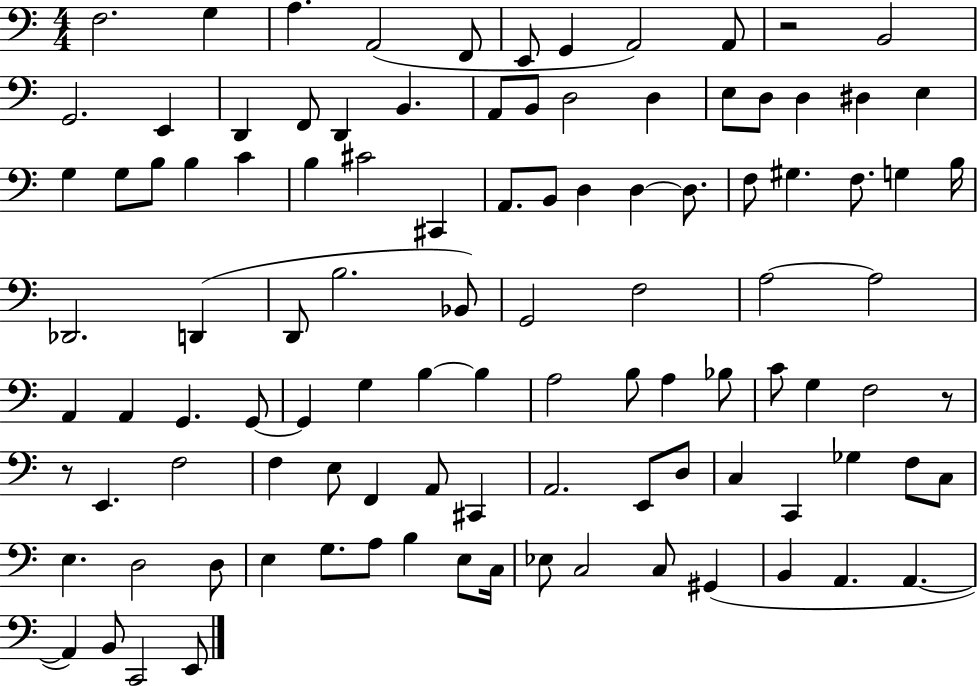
X:1
T:
M:4/4
L:1/8
K:C clef=bass
F,6 G,2 | A,3 (A,,4 F,, | E,, G,,2 A,,4) A,, | z4 B,,4 |
G,,6 E,,2 | D,,2 F,, D,,2 B,,3 | A,, B,, D,4 D,2 | E, D, D,2 ^D,2 E,2 |
G,2 G, B, B,2 C2 | B,2 ^C4 ^C,,2 | A,,3/2 B,, D,2 D,2- D,3/2 | F, ^G,3 F,3/2 =G,2 B,/2 |
_D,,6 (=D,,2 | D,, B,6 _B,,) | G,,4 F,4 | A,4- A,4 |
A,,2 A,,2 G,,3 G,,- | G,,2 G,2 B,2- B,2 | A,4 B, A,2 _B, | C G,2 F,4 z |
z E,,3 F,4 | F,2 E, F,,2 A,, ^C,,2 | A,,6 E,, D, | C,2 C,,2 _G,2 F, C, |
E,3 D,4 D, | E,2 G,3/2 A, B,2 E, C,/2 | _E, C,4 C, (^G,,2 | B,,2 A,,3 A,,3- |
A,,2) B,, C,,4 E,, |]